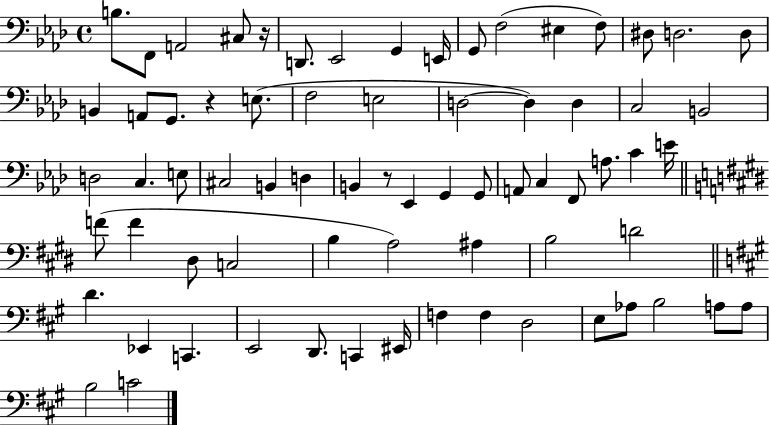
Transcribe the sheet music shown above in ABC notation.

X:1
T:
M:C
L:1/8
K:Ab clef=bass
=B,3/2 F,, =A,,4 ^C, z/2 | =D,,3/2 E,,4 G,,2 =E,,/2 | G,, (F,4 ^E,2 F,) | ^D, =D,6 =D, |
=B,,2 =A,, G,,3/2 z2 (=E,3/2 | F,4 =E,4 | =D,4- =D,2) =D,2 | C,4 =B,,4 |
=D,4 C,3 =E, | ^C,4 =B,,2 =D,2 | =B,,2 z E,,2 G,,2 G,, | =A,, C,2 F,, =A,3/2 C2 =E/2 ||
K:E clef=bass
(=F =F2 D, =C,4 | B,2 A,4) ^A,2 | B,4 =D4 ||
K:A clef=bass
D3 _E,,2 =C,,3 | E,,4 D,,3/2 =C,,2 ^E,,/2 | =F,2 =F,2 D,4 | E, _A, B,4 =A, =A, |
B,4 =C4 |]